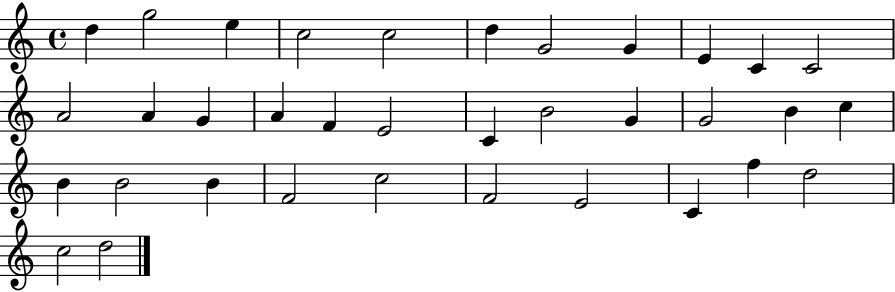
X:1
T:
M:C
L:1/8
K:C
d2 g4 e2 | c4 c4 | d2 G4 G2 | E2 C2 C4 |
A4 A2 G2 | A2 F2 E4 | C2 B4 G2 | G4 B2 c2 |
B2 B4 B2 | F4 c4 | F4 E4 | C2 f2 d4 |
c4 d4 |]